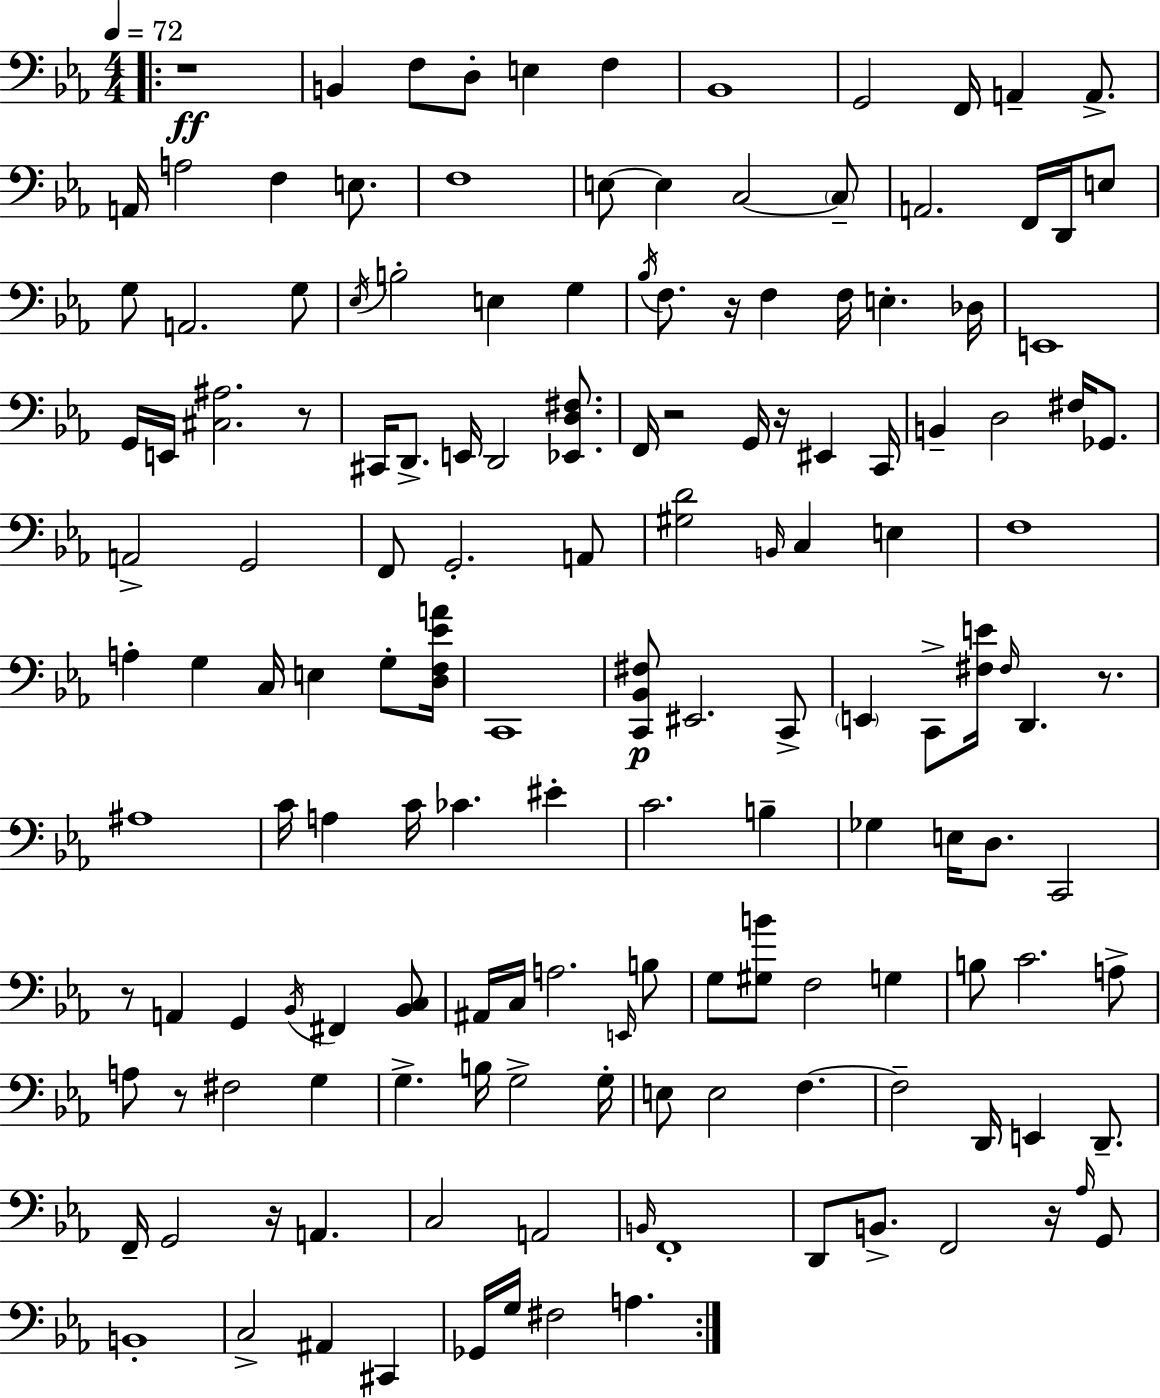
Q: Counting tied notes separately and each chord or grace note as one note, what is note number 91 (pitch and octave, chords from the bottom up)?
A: A2